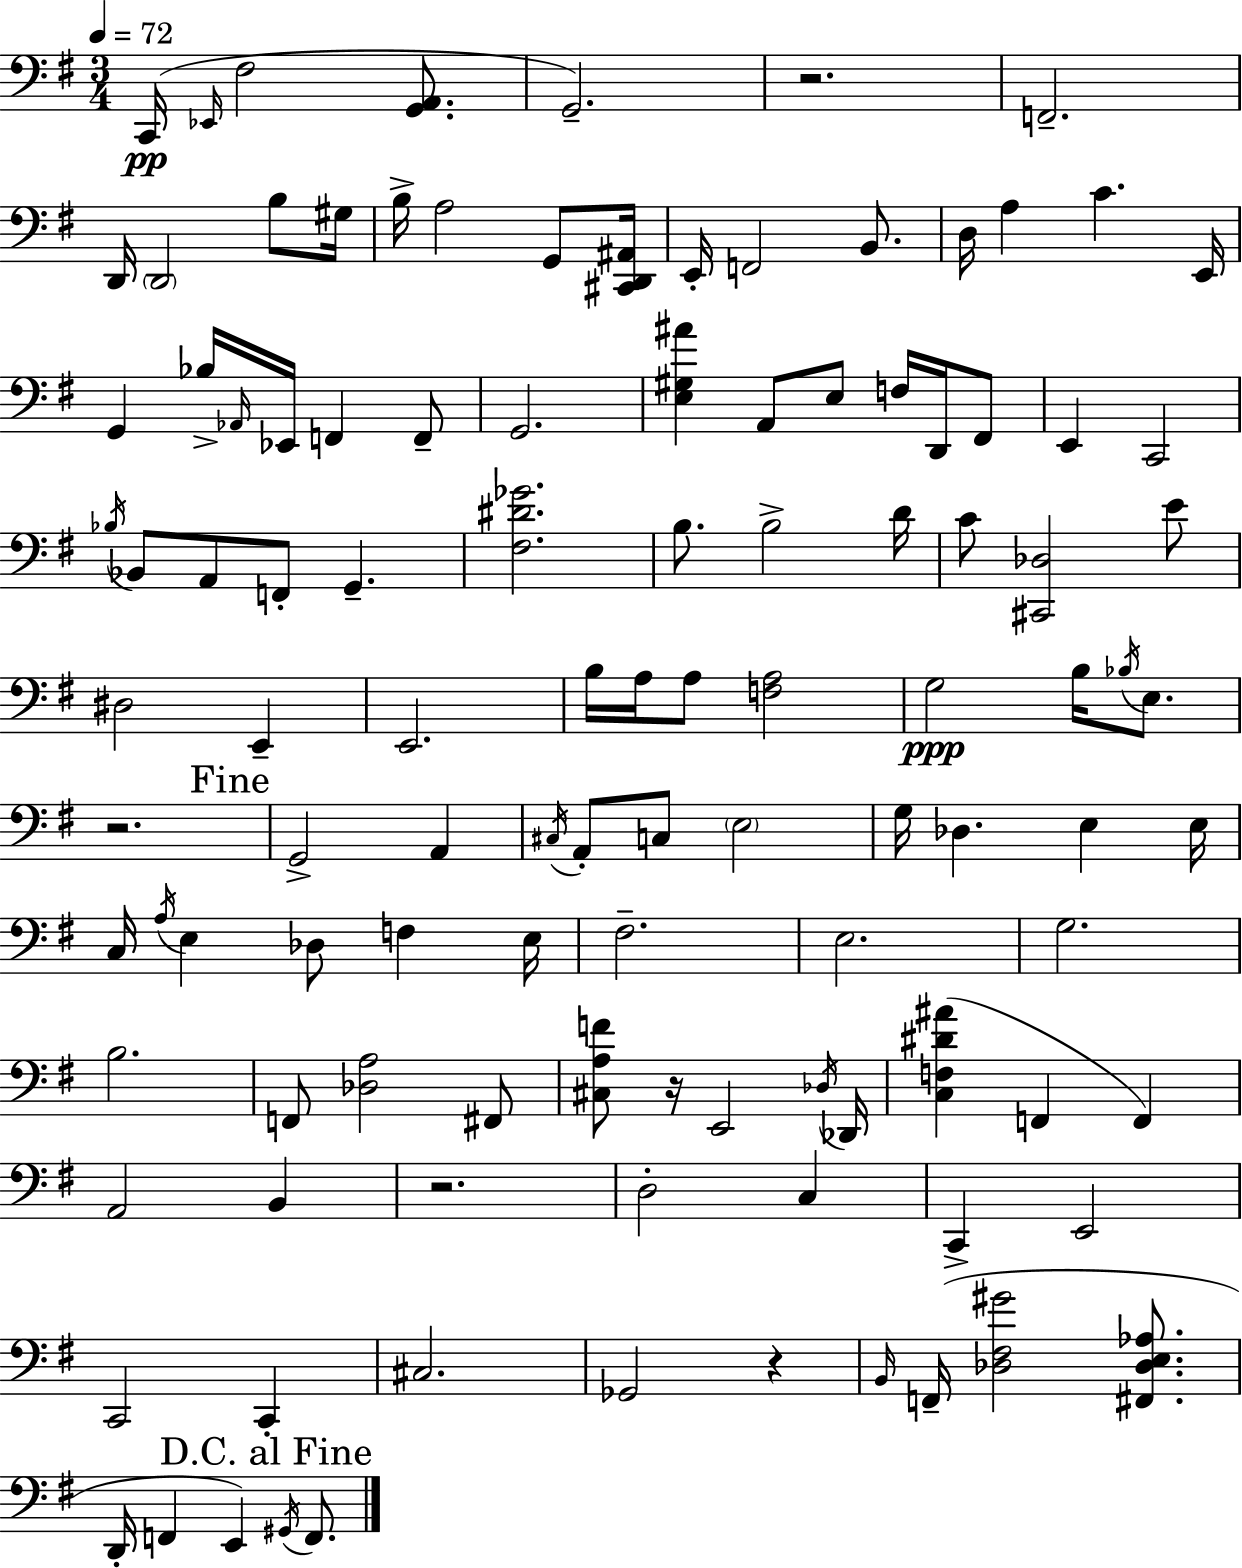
{
  \clef bass
  \numericTimeSignature
  \time 3/4
  \key g \major
  \tempo 4 = 72
  c,16(\pp \grace { ees,16 } fis2 <g, a,>8. | g,2.--) | r2. | f,2.-- | \break d,16 \parenthesize d,2 b8 gis16 | b16-> a2 g,8 <cis, d, ais,>16 | e,16-. f,2 b,8. | d16 a4 c'4. e,16 | \break g,4 bes16-> \grace { aes,16 } ees,16 f,4 f,8-- | g,2. | <e gis ais'>4 a,8 e8 f16 d,16 fis,8 | e,4 c,2 | \break \acciaccatura { bes16 } bes,8 a,8 f,8-. g,4.-- | <fis dis' ges'>2. | b8. b2-> d'16 | c'8 <cis, des>2 e'8 | \break dis2 e,4-- | e,2. | b16 a16 a8 <f a>2 | g2\ppp b16 \acciaccatura { bes16 } e8. | \break r2. | \once \override Score.RehearsalMark.break-visibility = #begin-of-line-invisible \once \override Score.RehearsalMark.self-alignment-X = #RIGHT \mark "Fine" g,2-> a,4 | \acciaccatura { cis16 } a,8-. c8 \parenthesize e2 | g16 des4. e4 e16 | \break c16 \acciaccatura { a16 } e4 des8 f4 e16 | fis2.-- | e2. | g2. | \break b2. | f,8 <des a>2 fis,8 | <cis a f'>8 r16 e,2 \acciaccatura { des16 } des,16 | <c f dis' ais'>4( f,4 f,4) | \break a,2 b,4 | r2. | d2-. c4 | c,4-> e,2 | \break c,2 c,4-. | cis2. | ges,2 r4 | \grace { b,16 } f,16--( <des fis gis'>2 <fis, des e aes>8. | \break d,16-. f,4 e,4) \acciaccatura { gis,16 } f,8. | \once \override Score.RehearsalMark.break-visibility = #begin-of-line-invisible \once \override Score.RehearsalMark.self-alignment-X = #RIGHT \mark "D.C. al Fine" \bar "|."
}